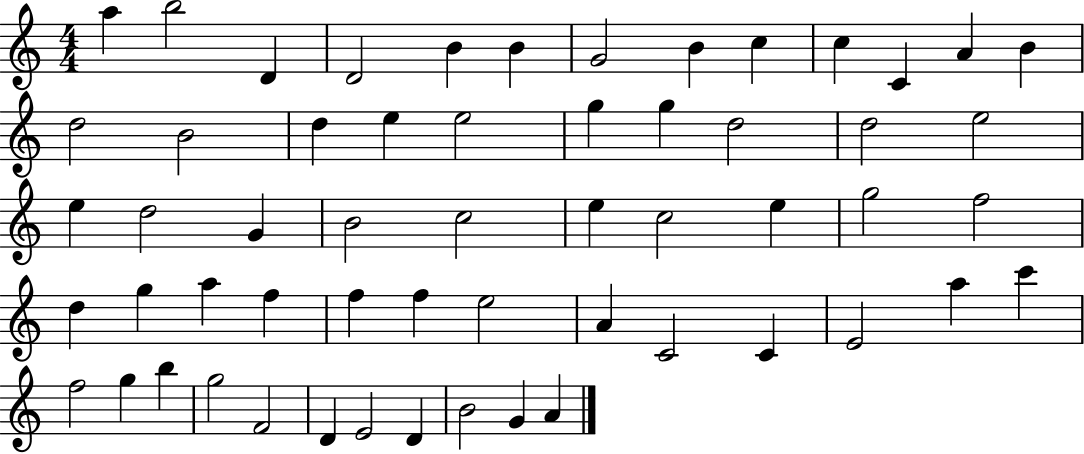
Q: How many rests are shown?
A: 0